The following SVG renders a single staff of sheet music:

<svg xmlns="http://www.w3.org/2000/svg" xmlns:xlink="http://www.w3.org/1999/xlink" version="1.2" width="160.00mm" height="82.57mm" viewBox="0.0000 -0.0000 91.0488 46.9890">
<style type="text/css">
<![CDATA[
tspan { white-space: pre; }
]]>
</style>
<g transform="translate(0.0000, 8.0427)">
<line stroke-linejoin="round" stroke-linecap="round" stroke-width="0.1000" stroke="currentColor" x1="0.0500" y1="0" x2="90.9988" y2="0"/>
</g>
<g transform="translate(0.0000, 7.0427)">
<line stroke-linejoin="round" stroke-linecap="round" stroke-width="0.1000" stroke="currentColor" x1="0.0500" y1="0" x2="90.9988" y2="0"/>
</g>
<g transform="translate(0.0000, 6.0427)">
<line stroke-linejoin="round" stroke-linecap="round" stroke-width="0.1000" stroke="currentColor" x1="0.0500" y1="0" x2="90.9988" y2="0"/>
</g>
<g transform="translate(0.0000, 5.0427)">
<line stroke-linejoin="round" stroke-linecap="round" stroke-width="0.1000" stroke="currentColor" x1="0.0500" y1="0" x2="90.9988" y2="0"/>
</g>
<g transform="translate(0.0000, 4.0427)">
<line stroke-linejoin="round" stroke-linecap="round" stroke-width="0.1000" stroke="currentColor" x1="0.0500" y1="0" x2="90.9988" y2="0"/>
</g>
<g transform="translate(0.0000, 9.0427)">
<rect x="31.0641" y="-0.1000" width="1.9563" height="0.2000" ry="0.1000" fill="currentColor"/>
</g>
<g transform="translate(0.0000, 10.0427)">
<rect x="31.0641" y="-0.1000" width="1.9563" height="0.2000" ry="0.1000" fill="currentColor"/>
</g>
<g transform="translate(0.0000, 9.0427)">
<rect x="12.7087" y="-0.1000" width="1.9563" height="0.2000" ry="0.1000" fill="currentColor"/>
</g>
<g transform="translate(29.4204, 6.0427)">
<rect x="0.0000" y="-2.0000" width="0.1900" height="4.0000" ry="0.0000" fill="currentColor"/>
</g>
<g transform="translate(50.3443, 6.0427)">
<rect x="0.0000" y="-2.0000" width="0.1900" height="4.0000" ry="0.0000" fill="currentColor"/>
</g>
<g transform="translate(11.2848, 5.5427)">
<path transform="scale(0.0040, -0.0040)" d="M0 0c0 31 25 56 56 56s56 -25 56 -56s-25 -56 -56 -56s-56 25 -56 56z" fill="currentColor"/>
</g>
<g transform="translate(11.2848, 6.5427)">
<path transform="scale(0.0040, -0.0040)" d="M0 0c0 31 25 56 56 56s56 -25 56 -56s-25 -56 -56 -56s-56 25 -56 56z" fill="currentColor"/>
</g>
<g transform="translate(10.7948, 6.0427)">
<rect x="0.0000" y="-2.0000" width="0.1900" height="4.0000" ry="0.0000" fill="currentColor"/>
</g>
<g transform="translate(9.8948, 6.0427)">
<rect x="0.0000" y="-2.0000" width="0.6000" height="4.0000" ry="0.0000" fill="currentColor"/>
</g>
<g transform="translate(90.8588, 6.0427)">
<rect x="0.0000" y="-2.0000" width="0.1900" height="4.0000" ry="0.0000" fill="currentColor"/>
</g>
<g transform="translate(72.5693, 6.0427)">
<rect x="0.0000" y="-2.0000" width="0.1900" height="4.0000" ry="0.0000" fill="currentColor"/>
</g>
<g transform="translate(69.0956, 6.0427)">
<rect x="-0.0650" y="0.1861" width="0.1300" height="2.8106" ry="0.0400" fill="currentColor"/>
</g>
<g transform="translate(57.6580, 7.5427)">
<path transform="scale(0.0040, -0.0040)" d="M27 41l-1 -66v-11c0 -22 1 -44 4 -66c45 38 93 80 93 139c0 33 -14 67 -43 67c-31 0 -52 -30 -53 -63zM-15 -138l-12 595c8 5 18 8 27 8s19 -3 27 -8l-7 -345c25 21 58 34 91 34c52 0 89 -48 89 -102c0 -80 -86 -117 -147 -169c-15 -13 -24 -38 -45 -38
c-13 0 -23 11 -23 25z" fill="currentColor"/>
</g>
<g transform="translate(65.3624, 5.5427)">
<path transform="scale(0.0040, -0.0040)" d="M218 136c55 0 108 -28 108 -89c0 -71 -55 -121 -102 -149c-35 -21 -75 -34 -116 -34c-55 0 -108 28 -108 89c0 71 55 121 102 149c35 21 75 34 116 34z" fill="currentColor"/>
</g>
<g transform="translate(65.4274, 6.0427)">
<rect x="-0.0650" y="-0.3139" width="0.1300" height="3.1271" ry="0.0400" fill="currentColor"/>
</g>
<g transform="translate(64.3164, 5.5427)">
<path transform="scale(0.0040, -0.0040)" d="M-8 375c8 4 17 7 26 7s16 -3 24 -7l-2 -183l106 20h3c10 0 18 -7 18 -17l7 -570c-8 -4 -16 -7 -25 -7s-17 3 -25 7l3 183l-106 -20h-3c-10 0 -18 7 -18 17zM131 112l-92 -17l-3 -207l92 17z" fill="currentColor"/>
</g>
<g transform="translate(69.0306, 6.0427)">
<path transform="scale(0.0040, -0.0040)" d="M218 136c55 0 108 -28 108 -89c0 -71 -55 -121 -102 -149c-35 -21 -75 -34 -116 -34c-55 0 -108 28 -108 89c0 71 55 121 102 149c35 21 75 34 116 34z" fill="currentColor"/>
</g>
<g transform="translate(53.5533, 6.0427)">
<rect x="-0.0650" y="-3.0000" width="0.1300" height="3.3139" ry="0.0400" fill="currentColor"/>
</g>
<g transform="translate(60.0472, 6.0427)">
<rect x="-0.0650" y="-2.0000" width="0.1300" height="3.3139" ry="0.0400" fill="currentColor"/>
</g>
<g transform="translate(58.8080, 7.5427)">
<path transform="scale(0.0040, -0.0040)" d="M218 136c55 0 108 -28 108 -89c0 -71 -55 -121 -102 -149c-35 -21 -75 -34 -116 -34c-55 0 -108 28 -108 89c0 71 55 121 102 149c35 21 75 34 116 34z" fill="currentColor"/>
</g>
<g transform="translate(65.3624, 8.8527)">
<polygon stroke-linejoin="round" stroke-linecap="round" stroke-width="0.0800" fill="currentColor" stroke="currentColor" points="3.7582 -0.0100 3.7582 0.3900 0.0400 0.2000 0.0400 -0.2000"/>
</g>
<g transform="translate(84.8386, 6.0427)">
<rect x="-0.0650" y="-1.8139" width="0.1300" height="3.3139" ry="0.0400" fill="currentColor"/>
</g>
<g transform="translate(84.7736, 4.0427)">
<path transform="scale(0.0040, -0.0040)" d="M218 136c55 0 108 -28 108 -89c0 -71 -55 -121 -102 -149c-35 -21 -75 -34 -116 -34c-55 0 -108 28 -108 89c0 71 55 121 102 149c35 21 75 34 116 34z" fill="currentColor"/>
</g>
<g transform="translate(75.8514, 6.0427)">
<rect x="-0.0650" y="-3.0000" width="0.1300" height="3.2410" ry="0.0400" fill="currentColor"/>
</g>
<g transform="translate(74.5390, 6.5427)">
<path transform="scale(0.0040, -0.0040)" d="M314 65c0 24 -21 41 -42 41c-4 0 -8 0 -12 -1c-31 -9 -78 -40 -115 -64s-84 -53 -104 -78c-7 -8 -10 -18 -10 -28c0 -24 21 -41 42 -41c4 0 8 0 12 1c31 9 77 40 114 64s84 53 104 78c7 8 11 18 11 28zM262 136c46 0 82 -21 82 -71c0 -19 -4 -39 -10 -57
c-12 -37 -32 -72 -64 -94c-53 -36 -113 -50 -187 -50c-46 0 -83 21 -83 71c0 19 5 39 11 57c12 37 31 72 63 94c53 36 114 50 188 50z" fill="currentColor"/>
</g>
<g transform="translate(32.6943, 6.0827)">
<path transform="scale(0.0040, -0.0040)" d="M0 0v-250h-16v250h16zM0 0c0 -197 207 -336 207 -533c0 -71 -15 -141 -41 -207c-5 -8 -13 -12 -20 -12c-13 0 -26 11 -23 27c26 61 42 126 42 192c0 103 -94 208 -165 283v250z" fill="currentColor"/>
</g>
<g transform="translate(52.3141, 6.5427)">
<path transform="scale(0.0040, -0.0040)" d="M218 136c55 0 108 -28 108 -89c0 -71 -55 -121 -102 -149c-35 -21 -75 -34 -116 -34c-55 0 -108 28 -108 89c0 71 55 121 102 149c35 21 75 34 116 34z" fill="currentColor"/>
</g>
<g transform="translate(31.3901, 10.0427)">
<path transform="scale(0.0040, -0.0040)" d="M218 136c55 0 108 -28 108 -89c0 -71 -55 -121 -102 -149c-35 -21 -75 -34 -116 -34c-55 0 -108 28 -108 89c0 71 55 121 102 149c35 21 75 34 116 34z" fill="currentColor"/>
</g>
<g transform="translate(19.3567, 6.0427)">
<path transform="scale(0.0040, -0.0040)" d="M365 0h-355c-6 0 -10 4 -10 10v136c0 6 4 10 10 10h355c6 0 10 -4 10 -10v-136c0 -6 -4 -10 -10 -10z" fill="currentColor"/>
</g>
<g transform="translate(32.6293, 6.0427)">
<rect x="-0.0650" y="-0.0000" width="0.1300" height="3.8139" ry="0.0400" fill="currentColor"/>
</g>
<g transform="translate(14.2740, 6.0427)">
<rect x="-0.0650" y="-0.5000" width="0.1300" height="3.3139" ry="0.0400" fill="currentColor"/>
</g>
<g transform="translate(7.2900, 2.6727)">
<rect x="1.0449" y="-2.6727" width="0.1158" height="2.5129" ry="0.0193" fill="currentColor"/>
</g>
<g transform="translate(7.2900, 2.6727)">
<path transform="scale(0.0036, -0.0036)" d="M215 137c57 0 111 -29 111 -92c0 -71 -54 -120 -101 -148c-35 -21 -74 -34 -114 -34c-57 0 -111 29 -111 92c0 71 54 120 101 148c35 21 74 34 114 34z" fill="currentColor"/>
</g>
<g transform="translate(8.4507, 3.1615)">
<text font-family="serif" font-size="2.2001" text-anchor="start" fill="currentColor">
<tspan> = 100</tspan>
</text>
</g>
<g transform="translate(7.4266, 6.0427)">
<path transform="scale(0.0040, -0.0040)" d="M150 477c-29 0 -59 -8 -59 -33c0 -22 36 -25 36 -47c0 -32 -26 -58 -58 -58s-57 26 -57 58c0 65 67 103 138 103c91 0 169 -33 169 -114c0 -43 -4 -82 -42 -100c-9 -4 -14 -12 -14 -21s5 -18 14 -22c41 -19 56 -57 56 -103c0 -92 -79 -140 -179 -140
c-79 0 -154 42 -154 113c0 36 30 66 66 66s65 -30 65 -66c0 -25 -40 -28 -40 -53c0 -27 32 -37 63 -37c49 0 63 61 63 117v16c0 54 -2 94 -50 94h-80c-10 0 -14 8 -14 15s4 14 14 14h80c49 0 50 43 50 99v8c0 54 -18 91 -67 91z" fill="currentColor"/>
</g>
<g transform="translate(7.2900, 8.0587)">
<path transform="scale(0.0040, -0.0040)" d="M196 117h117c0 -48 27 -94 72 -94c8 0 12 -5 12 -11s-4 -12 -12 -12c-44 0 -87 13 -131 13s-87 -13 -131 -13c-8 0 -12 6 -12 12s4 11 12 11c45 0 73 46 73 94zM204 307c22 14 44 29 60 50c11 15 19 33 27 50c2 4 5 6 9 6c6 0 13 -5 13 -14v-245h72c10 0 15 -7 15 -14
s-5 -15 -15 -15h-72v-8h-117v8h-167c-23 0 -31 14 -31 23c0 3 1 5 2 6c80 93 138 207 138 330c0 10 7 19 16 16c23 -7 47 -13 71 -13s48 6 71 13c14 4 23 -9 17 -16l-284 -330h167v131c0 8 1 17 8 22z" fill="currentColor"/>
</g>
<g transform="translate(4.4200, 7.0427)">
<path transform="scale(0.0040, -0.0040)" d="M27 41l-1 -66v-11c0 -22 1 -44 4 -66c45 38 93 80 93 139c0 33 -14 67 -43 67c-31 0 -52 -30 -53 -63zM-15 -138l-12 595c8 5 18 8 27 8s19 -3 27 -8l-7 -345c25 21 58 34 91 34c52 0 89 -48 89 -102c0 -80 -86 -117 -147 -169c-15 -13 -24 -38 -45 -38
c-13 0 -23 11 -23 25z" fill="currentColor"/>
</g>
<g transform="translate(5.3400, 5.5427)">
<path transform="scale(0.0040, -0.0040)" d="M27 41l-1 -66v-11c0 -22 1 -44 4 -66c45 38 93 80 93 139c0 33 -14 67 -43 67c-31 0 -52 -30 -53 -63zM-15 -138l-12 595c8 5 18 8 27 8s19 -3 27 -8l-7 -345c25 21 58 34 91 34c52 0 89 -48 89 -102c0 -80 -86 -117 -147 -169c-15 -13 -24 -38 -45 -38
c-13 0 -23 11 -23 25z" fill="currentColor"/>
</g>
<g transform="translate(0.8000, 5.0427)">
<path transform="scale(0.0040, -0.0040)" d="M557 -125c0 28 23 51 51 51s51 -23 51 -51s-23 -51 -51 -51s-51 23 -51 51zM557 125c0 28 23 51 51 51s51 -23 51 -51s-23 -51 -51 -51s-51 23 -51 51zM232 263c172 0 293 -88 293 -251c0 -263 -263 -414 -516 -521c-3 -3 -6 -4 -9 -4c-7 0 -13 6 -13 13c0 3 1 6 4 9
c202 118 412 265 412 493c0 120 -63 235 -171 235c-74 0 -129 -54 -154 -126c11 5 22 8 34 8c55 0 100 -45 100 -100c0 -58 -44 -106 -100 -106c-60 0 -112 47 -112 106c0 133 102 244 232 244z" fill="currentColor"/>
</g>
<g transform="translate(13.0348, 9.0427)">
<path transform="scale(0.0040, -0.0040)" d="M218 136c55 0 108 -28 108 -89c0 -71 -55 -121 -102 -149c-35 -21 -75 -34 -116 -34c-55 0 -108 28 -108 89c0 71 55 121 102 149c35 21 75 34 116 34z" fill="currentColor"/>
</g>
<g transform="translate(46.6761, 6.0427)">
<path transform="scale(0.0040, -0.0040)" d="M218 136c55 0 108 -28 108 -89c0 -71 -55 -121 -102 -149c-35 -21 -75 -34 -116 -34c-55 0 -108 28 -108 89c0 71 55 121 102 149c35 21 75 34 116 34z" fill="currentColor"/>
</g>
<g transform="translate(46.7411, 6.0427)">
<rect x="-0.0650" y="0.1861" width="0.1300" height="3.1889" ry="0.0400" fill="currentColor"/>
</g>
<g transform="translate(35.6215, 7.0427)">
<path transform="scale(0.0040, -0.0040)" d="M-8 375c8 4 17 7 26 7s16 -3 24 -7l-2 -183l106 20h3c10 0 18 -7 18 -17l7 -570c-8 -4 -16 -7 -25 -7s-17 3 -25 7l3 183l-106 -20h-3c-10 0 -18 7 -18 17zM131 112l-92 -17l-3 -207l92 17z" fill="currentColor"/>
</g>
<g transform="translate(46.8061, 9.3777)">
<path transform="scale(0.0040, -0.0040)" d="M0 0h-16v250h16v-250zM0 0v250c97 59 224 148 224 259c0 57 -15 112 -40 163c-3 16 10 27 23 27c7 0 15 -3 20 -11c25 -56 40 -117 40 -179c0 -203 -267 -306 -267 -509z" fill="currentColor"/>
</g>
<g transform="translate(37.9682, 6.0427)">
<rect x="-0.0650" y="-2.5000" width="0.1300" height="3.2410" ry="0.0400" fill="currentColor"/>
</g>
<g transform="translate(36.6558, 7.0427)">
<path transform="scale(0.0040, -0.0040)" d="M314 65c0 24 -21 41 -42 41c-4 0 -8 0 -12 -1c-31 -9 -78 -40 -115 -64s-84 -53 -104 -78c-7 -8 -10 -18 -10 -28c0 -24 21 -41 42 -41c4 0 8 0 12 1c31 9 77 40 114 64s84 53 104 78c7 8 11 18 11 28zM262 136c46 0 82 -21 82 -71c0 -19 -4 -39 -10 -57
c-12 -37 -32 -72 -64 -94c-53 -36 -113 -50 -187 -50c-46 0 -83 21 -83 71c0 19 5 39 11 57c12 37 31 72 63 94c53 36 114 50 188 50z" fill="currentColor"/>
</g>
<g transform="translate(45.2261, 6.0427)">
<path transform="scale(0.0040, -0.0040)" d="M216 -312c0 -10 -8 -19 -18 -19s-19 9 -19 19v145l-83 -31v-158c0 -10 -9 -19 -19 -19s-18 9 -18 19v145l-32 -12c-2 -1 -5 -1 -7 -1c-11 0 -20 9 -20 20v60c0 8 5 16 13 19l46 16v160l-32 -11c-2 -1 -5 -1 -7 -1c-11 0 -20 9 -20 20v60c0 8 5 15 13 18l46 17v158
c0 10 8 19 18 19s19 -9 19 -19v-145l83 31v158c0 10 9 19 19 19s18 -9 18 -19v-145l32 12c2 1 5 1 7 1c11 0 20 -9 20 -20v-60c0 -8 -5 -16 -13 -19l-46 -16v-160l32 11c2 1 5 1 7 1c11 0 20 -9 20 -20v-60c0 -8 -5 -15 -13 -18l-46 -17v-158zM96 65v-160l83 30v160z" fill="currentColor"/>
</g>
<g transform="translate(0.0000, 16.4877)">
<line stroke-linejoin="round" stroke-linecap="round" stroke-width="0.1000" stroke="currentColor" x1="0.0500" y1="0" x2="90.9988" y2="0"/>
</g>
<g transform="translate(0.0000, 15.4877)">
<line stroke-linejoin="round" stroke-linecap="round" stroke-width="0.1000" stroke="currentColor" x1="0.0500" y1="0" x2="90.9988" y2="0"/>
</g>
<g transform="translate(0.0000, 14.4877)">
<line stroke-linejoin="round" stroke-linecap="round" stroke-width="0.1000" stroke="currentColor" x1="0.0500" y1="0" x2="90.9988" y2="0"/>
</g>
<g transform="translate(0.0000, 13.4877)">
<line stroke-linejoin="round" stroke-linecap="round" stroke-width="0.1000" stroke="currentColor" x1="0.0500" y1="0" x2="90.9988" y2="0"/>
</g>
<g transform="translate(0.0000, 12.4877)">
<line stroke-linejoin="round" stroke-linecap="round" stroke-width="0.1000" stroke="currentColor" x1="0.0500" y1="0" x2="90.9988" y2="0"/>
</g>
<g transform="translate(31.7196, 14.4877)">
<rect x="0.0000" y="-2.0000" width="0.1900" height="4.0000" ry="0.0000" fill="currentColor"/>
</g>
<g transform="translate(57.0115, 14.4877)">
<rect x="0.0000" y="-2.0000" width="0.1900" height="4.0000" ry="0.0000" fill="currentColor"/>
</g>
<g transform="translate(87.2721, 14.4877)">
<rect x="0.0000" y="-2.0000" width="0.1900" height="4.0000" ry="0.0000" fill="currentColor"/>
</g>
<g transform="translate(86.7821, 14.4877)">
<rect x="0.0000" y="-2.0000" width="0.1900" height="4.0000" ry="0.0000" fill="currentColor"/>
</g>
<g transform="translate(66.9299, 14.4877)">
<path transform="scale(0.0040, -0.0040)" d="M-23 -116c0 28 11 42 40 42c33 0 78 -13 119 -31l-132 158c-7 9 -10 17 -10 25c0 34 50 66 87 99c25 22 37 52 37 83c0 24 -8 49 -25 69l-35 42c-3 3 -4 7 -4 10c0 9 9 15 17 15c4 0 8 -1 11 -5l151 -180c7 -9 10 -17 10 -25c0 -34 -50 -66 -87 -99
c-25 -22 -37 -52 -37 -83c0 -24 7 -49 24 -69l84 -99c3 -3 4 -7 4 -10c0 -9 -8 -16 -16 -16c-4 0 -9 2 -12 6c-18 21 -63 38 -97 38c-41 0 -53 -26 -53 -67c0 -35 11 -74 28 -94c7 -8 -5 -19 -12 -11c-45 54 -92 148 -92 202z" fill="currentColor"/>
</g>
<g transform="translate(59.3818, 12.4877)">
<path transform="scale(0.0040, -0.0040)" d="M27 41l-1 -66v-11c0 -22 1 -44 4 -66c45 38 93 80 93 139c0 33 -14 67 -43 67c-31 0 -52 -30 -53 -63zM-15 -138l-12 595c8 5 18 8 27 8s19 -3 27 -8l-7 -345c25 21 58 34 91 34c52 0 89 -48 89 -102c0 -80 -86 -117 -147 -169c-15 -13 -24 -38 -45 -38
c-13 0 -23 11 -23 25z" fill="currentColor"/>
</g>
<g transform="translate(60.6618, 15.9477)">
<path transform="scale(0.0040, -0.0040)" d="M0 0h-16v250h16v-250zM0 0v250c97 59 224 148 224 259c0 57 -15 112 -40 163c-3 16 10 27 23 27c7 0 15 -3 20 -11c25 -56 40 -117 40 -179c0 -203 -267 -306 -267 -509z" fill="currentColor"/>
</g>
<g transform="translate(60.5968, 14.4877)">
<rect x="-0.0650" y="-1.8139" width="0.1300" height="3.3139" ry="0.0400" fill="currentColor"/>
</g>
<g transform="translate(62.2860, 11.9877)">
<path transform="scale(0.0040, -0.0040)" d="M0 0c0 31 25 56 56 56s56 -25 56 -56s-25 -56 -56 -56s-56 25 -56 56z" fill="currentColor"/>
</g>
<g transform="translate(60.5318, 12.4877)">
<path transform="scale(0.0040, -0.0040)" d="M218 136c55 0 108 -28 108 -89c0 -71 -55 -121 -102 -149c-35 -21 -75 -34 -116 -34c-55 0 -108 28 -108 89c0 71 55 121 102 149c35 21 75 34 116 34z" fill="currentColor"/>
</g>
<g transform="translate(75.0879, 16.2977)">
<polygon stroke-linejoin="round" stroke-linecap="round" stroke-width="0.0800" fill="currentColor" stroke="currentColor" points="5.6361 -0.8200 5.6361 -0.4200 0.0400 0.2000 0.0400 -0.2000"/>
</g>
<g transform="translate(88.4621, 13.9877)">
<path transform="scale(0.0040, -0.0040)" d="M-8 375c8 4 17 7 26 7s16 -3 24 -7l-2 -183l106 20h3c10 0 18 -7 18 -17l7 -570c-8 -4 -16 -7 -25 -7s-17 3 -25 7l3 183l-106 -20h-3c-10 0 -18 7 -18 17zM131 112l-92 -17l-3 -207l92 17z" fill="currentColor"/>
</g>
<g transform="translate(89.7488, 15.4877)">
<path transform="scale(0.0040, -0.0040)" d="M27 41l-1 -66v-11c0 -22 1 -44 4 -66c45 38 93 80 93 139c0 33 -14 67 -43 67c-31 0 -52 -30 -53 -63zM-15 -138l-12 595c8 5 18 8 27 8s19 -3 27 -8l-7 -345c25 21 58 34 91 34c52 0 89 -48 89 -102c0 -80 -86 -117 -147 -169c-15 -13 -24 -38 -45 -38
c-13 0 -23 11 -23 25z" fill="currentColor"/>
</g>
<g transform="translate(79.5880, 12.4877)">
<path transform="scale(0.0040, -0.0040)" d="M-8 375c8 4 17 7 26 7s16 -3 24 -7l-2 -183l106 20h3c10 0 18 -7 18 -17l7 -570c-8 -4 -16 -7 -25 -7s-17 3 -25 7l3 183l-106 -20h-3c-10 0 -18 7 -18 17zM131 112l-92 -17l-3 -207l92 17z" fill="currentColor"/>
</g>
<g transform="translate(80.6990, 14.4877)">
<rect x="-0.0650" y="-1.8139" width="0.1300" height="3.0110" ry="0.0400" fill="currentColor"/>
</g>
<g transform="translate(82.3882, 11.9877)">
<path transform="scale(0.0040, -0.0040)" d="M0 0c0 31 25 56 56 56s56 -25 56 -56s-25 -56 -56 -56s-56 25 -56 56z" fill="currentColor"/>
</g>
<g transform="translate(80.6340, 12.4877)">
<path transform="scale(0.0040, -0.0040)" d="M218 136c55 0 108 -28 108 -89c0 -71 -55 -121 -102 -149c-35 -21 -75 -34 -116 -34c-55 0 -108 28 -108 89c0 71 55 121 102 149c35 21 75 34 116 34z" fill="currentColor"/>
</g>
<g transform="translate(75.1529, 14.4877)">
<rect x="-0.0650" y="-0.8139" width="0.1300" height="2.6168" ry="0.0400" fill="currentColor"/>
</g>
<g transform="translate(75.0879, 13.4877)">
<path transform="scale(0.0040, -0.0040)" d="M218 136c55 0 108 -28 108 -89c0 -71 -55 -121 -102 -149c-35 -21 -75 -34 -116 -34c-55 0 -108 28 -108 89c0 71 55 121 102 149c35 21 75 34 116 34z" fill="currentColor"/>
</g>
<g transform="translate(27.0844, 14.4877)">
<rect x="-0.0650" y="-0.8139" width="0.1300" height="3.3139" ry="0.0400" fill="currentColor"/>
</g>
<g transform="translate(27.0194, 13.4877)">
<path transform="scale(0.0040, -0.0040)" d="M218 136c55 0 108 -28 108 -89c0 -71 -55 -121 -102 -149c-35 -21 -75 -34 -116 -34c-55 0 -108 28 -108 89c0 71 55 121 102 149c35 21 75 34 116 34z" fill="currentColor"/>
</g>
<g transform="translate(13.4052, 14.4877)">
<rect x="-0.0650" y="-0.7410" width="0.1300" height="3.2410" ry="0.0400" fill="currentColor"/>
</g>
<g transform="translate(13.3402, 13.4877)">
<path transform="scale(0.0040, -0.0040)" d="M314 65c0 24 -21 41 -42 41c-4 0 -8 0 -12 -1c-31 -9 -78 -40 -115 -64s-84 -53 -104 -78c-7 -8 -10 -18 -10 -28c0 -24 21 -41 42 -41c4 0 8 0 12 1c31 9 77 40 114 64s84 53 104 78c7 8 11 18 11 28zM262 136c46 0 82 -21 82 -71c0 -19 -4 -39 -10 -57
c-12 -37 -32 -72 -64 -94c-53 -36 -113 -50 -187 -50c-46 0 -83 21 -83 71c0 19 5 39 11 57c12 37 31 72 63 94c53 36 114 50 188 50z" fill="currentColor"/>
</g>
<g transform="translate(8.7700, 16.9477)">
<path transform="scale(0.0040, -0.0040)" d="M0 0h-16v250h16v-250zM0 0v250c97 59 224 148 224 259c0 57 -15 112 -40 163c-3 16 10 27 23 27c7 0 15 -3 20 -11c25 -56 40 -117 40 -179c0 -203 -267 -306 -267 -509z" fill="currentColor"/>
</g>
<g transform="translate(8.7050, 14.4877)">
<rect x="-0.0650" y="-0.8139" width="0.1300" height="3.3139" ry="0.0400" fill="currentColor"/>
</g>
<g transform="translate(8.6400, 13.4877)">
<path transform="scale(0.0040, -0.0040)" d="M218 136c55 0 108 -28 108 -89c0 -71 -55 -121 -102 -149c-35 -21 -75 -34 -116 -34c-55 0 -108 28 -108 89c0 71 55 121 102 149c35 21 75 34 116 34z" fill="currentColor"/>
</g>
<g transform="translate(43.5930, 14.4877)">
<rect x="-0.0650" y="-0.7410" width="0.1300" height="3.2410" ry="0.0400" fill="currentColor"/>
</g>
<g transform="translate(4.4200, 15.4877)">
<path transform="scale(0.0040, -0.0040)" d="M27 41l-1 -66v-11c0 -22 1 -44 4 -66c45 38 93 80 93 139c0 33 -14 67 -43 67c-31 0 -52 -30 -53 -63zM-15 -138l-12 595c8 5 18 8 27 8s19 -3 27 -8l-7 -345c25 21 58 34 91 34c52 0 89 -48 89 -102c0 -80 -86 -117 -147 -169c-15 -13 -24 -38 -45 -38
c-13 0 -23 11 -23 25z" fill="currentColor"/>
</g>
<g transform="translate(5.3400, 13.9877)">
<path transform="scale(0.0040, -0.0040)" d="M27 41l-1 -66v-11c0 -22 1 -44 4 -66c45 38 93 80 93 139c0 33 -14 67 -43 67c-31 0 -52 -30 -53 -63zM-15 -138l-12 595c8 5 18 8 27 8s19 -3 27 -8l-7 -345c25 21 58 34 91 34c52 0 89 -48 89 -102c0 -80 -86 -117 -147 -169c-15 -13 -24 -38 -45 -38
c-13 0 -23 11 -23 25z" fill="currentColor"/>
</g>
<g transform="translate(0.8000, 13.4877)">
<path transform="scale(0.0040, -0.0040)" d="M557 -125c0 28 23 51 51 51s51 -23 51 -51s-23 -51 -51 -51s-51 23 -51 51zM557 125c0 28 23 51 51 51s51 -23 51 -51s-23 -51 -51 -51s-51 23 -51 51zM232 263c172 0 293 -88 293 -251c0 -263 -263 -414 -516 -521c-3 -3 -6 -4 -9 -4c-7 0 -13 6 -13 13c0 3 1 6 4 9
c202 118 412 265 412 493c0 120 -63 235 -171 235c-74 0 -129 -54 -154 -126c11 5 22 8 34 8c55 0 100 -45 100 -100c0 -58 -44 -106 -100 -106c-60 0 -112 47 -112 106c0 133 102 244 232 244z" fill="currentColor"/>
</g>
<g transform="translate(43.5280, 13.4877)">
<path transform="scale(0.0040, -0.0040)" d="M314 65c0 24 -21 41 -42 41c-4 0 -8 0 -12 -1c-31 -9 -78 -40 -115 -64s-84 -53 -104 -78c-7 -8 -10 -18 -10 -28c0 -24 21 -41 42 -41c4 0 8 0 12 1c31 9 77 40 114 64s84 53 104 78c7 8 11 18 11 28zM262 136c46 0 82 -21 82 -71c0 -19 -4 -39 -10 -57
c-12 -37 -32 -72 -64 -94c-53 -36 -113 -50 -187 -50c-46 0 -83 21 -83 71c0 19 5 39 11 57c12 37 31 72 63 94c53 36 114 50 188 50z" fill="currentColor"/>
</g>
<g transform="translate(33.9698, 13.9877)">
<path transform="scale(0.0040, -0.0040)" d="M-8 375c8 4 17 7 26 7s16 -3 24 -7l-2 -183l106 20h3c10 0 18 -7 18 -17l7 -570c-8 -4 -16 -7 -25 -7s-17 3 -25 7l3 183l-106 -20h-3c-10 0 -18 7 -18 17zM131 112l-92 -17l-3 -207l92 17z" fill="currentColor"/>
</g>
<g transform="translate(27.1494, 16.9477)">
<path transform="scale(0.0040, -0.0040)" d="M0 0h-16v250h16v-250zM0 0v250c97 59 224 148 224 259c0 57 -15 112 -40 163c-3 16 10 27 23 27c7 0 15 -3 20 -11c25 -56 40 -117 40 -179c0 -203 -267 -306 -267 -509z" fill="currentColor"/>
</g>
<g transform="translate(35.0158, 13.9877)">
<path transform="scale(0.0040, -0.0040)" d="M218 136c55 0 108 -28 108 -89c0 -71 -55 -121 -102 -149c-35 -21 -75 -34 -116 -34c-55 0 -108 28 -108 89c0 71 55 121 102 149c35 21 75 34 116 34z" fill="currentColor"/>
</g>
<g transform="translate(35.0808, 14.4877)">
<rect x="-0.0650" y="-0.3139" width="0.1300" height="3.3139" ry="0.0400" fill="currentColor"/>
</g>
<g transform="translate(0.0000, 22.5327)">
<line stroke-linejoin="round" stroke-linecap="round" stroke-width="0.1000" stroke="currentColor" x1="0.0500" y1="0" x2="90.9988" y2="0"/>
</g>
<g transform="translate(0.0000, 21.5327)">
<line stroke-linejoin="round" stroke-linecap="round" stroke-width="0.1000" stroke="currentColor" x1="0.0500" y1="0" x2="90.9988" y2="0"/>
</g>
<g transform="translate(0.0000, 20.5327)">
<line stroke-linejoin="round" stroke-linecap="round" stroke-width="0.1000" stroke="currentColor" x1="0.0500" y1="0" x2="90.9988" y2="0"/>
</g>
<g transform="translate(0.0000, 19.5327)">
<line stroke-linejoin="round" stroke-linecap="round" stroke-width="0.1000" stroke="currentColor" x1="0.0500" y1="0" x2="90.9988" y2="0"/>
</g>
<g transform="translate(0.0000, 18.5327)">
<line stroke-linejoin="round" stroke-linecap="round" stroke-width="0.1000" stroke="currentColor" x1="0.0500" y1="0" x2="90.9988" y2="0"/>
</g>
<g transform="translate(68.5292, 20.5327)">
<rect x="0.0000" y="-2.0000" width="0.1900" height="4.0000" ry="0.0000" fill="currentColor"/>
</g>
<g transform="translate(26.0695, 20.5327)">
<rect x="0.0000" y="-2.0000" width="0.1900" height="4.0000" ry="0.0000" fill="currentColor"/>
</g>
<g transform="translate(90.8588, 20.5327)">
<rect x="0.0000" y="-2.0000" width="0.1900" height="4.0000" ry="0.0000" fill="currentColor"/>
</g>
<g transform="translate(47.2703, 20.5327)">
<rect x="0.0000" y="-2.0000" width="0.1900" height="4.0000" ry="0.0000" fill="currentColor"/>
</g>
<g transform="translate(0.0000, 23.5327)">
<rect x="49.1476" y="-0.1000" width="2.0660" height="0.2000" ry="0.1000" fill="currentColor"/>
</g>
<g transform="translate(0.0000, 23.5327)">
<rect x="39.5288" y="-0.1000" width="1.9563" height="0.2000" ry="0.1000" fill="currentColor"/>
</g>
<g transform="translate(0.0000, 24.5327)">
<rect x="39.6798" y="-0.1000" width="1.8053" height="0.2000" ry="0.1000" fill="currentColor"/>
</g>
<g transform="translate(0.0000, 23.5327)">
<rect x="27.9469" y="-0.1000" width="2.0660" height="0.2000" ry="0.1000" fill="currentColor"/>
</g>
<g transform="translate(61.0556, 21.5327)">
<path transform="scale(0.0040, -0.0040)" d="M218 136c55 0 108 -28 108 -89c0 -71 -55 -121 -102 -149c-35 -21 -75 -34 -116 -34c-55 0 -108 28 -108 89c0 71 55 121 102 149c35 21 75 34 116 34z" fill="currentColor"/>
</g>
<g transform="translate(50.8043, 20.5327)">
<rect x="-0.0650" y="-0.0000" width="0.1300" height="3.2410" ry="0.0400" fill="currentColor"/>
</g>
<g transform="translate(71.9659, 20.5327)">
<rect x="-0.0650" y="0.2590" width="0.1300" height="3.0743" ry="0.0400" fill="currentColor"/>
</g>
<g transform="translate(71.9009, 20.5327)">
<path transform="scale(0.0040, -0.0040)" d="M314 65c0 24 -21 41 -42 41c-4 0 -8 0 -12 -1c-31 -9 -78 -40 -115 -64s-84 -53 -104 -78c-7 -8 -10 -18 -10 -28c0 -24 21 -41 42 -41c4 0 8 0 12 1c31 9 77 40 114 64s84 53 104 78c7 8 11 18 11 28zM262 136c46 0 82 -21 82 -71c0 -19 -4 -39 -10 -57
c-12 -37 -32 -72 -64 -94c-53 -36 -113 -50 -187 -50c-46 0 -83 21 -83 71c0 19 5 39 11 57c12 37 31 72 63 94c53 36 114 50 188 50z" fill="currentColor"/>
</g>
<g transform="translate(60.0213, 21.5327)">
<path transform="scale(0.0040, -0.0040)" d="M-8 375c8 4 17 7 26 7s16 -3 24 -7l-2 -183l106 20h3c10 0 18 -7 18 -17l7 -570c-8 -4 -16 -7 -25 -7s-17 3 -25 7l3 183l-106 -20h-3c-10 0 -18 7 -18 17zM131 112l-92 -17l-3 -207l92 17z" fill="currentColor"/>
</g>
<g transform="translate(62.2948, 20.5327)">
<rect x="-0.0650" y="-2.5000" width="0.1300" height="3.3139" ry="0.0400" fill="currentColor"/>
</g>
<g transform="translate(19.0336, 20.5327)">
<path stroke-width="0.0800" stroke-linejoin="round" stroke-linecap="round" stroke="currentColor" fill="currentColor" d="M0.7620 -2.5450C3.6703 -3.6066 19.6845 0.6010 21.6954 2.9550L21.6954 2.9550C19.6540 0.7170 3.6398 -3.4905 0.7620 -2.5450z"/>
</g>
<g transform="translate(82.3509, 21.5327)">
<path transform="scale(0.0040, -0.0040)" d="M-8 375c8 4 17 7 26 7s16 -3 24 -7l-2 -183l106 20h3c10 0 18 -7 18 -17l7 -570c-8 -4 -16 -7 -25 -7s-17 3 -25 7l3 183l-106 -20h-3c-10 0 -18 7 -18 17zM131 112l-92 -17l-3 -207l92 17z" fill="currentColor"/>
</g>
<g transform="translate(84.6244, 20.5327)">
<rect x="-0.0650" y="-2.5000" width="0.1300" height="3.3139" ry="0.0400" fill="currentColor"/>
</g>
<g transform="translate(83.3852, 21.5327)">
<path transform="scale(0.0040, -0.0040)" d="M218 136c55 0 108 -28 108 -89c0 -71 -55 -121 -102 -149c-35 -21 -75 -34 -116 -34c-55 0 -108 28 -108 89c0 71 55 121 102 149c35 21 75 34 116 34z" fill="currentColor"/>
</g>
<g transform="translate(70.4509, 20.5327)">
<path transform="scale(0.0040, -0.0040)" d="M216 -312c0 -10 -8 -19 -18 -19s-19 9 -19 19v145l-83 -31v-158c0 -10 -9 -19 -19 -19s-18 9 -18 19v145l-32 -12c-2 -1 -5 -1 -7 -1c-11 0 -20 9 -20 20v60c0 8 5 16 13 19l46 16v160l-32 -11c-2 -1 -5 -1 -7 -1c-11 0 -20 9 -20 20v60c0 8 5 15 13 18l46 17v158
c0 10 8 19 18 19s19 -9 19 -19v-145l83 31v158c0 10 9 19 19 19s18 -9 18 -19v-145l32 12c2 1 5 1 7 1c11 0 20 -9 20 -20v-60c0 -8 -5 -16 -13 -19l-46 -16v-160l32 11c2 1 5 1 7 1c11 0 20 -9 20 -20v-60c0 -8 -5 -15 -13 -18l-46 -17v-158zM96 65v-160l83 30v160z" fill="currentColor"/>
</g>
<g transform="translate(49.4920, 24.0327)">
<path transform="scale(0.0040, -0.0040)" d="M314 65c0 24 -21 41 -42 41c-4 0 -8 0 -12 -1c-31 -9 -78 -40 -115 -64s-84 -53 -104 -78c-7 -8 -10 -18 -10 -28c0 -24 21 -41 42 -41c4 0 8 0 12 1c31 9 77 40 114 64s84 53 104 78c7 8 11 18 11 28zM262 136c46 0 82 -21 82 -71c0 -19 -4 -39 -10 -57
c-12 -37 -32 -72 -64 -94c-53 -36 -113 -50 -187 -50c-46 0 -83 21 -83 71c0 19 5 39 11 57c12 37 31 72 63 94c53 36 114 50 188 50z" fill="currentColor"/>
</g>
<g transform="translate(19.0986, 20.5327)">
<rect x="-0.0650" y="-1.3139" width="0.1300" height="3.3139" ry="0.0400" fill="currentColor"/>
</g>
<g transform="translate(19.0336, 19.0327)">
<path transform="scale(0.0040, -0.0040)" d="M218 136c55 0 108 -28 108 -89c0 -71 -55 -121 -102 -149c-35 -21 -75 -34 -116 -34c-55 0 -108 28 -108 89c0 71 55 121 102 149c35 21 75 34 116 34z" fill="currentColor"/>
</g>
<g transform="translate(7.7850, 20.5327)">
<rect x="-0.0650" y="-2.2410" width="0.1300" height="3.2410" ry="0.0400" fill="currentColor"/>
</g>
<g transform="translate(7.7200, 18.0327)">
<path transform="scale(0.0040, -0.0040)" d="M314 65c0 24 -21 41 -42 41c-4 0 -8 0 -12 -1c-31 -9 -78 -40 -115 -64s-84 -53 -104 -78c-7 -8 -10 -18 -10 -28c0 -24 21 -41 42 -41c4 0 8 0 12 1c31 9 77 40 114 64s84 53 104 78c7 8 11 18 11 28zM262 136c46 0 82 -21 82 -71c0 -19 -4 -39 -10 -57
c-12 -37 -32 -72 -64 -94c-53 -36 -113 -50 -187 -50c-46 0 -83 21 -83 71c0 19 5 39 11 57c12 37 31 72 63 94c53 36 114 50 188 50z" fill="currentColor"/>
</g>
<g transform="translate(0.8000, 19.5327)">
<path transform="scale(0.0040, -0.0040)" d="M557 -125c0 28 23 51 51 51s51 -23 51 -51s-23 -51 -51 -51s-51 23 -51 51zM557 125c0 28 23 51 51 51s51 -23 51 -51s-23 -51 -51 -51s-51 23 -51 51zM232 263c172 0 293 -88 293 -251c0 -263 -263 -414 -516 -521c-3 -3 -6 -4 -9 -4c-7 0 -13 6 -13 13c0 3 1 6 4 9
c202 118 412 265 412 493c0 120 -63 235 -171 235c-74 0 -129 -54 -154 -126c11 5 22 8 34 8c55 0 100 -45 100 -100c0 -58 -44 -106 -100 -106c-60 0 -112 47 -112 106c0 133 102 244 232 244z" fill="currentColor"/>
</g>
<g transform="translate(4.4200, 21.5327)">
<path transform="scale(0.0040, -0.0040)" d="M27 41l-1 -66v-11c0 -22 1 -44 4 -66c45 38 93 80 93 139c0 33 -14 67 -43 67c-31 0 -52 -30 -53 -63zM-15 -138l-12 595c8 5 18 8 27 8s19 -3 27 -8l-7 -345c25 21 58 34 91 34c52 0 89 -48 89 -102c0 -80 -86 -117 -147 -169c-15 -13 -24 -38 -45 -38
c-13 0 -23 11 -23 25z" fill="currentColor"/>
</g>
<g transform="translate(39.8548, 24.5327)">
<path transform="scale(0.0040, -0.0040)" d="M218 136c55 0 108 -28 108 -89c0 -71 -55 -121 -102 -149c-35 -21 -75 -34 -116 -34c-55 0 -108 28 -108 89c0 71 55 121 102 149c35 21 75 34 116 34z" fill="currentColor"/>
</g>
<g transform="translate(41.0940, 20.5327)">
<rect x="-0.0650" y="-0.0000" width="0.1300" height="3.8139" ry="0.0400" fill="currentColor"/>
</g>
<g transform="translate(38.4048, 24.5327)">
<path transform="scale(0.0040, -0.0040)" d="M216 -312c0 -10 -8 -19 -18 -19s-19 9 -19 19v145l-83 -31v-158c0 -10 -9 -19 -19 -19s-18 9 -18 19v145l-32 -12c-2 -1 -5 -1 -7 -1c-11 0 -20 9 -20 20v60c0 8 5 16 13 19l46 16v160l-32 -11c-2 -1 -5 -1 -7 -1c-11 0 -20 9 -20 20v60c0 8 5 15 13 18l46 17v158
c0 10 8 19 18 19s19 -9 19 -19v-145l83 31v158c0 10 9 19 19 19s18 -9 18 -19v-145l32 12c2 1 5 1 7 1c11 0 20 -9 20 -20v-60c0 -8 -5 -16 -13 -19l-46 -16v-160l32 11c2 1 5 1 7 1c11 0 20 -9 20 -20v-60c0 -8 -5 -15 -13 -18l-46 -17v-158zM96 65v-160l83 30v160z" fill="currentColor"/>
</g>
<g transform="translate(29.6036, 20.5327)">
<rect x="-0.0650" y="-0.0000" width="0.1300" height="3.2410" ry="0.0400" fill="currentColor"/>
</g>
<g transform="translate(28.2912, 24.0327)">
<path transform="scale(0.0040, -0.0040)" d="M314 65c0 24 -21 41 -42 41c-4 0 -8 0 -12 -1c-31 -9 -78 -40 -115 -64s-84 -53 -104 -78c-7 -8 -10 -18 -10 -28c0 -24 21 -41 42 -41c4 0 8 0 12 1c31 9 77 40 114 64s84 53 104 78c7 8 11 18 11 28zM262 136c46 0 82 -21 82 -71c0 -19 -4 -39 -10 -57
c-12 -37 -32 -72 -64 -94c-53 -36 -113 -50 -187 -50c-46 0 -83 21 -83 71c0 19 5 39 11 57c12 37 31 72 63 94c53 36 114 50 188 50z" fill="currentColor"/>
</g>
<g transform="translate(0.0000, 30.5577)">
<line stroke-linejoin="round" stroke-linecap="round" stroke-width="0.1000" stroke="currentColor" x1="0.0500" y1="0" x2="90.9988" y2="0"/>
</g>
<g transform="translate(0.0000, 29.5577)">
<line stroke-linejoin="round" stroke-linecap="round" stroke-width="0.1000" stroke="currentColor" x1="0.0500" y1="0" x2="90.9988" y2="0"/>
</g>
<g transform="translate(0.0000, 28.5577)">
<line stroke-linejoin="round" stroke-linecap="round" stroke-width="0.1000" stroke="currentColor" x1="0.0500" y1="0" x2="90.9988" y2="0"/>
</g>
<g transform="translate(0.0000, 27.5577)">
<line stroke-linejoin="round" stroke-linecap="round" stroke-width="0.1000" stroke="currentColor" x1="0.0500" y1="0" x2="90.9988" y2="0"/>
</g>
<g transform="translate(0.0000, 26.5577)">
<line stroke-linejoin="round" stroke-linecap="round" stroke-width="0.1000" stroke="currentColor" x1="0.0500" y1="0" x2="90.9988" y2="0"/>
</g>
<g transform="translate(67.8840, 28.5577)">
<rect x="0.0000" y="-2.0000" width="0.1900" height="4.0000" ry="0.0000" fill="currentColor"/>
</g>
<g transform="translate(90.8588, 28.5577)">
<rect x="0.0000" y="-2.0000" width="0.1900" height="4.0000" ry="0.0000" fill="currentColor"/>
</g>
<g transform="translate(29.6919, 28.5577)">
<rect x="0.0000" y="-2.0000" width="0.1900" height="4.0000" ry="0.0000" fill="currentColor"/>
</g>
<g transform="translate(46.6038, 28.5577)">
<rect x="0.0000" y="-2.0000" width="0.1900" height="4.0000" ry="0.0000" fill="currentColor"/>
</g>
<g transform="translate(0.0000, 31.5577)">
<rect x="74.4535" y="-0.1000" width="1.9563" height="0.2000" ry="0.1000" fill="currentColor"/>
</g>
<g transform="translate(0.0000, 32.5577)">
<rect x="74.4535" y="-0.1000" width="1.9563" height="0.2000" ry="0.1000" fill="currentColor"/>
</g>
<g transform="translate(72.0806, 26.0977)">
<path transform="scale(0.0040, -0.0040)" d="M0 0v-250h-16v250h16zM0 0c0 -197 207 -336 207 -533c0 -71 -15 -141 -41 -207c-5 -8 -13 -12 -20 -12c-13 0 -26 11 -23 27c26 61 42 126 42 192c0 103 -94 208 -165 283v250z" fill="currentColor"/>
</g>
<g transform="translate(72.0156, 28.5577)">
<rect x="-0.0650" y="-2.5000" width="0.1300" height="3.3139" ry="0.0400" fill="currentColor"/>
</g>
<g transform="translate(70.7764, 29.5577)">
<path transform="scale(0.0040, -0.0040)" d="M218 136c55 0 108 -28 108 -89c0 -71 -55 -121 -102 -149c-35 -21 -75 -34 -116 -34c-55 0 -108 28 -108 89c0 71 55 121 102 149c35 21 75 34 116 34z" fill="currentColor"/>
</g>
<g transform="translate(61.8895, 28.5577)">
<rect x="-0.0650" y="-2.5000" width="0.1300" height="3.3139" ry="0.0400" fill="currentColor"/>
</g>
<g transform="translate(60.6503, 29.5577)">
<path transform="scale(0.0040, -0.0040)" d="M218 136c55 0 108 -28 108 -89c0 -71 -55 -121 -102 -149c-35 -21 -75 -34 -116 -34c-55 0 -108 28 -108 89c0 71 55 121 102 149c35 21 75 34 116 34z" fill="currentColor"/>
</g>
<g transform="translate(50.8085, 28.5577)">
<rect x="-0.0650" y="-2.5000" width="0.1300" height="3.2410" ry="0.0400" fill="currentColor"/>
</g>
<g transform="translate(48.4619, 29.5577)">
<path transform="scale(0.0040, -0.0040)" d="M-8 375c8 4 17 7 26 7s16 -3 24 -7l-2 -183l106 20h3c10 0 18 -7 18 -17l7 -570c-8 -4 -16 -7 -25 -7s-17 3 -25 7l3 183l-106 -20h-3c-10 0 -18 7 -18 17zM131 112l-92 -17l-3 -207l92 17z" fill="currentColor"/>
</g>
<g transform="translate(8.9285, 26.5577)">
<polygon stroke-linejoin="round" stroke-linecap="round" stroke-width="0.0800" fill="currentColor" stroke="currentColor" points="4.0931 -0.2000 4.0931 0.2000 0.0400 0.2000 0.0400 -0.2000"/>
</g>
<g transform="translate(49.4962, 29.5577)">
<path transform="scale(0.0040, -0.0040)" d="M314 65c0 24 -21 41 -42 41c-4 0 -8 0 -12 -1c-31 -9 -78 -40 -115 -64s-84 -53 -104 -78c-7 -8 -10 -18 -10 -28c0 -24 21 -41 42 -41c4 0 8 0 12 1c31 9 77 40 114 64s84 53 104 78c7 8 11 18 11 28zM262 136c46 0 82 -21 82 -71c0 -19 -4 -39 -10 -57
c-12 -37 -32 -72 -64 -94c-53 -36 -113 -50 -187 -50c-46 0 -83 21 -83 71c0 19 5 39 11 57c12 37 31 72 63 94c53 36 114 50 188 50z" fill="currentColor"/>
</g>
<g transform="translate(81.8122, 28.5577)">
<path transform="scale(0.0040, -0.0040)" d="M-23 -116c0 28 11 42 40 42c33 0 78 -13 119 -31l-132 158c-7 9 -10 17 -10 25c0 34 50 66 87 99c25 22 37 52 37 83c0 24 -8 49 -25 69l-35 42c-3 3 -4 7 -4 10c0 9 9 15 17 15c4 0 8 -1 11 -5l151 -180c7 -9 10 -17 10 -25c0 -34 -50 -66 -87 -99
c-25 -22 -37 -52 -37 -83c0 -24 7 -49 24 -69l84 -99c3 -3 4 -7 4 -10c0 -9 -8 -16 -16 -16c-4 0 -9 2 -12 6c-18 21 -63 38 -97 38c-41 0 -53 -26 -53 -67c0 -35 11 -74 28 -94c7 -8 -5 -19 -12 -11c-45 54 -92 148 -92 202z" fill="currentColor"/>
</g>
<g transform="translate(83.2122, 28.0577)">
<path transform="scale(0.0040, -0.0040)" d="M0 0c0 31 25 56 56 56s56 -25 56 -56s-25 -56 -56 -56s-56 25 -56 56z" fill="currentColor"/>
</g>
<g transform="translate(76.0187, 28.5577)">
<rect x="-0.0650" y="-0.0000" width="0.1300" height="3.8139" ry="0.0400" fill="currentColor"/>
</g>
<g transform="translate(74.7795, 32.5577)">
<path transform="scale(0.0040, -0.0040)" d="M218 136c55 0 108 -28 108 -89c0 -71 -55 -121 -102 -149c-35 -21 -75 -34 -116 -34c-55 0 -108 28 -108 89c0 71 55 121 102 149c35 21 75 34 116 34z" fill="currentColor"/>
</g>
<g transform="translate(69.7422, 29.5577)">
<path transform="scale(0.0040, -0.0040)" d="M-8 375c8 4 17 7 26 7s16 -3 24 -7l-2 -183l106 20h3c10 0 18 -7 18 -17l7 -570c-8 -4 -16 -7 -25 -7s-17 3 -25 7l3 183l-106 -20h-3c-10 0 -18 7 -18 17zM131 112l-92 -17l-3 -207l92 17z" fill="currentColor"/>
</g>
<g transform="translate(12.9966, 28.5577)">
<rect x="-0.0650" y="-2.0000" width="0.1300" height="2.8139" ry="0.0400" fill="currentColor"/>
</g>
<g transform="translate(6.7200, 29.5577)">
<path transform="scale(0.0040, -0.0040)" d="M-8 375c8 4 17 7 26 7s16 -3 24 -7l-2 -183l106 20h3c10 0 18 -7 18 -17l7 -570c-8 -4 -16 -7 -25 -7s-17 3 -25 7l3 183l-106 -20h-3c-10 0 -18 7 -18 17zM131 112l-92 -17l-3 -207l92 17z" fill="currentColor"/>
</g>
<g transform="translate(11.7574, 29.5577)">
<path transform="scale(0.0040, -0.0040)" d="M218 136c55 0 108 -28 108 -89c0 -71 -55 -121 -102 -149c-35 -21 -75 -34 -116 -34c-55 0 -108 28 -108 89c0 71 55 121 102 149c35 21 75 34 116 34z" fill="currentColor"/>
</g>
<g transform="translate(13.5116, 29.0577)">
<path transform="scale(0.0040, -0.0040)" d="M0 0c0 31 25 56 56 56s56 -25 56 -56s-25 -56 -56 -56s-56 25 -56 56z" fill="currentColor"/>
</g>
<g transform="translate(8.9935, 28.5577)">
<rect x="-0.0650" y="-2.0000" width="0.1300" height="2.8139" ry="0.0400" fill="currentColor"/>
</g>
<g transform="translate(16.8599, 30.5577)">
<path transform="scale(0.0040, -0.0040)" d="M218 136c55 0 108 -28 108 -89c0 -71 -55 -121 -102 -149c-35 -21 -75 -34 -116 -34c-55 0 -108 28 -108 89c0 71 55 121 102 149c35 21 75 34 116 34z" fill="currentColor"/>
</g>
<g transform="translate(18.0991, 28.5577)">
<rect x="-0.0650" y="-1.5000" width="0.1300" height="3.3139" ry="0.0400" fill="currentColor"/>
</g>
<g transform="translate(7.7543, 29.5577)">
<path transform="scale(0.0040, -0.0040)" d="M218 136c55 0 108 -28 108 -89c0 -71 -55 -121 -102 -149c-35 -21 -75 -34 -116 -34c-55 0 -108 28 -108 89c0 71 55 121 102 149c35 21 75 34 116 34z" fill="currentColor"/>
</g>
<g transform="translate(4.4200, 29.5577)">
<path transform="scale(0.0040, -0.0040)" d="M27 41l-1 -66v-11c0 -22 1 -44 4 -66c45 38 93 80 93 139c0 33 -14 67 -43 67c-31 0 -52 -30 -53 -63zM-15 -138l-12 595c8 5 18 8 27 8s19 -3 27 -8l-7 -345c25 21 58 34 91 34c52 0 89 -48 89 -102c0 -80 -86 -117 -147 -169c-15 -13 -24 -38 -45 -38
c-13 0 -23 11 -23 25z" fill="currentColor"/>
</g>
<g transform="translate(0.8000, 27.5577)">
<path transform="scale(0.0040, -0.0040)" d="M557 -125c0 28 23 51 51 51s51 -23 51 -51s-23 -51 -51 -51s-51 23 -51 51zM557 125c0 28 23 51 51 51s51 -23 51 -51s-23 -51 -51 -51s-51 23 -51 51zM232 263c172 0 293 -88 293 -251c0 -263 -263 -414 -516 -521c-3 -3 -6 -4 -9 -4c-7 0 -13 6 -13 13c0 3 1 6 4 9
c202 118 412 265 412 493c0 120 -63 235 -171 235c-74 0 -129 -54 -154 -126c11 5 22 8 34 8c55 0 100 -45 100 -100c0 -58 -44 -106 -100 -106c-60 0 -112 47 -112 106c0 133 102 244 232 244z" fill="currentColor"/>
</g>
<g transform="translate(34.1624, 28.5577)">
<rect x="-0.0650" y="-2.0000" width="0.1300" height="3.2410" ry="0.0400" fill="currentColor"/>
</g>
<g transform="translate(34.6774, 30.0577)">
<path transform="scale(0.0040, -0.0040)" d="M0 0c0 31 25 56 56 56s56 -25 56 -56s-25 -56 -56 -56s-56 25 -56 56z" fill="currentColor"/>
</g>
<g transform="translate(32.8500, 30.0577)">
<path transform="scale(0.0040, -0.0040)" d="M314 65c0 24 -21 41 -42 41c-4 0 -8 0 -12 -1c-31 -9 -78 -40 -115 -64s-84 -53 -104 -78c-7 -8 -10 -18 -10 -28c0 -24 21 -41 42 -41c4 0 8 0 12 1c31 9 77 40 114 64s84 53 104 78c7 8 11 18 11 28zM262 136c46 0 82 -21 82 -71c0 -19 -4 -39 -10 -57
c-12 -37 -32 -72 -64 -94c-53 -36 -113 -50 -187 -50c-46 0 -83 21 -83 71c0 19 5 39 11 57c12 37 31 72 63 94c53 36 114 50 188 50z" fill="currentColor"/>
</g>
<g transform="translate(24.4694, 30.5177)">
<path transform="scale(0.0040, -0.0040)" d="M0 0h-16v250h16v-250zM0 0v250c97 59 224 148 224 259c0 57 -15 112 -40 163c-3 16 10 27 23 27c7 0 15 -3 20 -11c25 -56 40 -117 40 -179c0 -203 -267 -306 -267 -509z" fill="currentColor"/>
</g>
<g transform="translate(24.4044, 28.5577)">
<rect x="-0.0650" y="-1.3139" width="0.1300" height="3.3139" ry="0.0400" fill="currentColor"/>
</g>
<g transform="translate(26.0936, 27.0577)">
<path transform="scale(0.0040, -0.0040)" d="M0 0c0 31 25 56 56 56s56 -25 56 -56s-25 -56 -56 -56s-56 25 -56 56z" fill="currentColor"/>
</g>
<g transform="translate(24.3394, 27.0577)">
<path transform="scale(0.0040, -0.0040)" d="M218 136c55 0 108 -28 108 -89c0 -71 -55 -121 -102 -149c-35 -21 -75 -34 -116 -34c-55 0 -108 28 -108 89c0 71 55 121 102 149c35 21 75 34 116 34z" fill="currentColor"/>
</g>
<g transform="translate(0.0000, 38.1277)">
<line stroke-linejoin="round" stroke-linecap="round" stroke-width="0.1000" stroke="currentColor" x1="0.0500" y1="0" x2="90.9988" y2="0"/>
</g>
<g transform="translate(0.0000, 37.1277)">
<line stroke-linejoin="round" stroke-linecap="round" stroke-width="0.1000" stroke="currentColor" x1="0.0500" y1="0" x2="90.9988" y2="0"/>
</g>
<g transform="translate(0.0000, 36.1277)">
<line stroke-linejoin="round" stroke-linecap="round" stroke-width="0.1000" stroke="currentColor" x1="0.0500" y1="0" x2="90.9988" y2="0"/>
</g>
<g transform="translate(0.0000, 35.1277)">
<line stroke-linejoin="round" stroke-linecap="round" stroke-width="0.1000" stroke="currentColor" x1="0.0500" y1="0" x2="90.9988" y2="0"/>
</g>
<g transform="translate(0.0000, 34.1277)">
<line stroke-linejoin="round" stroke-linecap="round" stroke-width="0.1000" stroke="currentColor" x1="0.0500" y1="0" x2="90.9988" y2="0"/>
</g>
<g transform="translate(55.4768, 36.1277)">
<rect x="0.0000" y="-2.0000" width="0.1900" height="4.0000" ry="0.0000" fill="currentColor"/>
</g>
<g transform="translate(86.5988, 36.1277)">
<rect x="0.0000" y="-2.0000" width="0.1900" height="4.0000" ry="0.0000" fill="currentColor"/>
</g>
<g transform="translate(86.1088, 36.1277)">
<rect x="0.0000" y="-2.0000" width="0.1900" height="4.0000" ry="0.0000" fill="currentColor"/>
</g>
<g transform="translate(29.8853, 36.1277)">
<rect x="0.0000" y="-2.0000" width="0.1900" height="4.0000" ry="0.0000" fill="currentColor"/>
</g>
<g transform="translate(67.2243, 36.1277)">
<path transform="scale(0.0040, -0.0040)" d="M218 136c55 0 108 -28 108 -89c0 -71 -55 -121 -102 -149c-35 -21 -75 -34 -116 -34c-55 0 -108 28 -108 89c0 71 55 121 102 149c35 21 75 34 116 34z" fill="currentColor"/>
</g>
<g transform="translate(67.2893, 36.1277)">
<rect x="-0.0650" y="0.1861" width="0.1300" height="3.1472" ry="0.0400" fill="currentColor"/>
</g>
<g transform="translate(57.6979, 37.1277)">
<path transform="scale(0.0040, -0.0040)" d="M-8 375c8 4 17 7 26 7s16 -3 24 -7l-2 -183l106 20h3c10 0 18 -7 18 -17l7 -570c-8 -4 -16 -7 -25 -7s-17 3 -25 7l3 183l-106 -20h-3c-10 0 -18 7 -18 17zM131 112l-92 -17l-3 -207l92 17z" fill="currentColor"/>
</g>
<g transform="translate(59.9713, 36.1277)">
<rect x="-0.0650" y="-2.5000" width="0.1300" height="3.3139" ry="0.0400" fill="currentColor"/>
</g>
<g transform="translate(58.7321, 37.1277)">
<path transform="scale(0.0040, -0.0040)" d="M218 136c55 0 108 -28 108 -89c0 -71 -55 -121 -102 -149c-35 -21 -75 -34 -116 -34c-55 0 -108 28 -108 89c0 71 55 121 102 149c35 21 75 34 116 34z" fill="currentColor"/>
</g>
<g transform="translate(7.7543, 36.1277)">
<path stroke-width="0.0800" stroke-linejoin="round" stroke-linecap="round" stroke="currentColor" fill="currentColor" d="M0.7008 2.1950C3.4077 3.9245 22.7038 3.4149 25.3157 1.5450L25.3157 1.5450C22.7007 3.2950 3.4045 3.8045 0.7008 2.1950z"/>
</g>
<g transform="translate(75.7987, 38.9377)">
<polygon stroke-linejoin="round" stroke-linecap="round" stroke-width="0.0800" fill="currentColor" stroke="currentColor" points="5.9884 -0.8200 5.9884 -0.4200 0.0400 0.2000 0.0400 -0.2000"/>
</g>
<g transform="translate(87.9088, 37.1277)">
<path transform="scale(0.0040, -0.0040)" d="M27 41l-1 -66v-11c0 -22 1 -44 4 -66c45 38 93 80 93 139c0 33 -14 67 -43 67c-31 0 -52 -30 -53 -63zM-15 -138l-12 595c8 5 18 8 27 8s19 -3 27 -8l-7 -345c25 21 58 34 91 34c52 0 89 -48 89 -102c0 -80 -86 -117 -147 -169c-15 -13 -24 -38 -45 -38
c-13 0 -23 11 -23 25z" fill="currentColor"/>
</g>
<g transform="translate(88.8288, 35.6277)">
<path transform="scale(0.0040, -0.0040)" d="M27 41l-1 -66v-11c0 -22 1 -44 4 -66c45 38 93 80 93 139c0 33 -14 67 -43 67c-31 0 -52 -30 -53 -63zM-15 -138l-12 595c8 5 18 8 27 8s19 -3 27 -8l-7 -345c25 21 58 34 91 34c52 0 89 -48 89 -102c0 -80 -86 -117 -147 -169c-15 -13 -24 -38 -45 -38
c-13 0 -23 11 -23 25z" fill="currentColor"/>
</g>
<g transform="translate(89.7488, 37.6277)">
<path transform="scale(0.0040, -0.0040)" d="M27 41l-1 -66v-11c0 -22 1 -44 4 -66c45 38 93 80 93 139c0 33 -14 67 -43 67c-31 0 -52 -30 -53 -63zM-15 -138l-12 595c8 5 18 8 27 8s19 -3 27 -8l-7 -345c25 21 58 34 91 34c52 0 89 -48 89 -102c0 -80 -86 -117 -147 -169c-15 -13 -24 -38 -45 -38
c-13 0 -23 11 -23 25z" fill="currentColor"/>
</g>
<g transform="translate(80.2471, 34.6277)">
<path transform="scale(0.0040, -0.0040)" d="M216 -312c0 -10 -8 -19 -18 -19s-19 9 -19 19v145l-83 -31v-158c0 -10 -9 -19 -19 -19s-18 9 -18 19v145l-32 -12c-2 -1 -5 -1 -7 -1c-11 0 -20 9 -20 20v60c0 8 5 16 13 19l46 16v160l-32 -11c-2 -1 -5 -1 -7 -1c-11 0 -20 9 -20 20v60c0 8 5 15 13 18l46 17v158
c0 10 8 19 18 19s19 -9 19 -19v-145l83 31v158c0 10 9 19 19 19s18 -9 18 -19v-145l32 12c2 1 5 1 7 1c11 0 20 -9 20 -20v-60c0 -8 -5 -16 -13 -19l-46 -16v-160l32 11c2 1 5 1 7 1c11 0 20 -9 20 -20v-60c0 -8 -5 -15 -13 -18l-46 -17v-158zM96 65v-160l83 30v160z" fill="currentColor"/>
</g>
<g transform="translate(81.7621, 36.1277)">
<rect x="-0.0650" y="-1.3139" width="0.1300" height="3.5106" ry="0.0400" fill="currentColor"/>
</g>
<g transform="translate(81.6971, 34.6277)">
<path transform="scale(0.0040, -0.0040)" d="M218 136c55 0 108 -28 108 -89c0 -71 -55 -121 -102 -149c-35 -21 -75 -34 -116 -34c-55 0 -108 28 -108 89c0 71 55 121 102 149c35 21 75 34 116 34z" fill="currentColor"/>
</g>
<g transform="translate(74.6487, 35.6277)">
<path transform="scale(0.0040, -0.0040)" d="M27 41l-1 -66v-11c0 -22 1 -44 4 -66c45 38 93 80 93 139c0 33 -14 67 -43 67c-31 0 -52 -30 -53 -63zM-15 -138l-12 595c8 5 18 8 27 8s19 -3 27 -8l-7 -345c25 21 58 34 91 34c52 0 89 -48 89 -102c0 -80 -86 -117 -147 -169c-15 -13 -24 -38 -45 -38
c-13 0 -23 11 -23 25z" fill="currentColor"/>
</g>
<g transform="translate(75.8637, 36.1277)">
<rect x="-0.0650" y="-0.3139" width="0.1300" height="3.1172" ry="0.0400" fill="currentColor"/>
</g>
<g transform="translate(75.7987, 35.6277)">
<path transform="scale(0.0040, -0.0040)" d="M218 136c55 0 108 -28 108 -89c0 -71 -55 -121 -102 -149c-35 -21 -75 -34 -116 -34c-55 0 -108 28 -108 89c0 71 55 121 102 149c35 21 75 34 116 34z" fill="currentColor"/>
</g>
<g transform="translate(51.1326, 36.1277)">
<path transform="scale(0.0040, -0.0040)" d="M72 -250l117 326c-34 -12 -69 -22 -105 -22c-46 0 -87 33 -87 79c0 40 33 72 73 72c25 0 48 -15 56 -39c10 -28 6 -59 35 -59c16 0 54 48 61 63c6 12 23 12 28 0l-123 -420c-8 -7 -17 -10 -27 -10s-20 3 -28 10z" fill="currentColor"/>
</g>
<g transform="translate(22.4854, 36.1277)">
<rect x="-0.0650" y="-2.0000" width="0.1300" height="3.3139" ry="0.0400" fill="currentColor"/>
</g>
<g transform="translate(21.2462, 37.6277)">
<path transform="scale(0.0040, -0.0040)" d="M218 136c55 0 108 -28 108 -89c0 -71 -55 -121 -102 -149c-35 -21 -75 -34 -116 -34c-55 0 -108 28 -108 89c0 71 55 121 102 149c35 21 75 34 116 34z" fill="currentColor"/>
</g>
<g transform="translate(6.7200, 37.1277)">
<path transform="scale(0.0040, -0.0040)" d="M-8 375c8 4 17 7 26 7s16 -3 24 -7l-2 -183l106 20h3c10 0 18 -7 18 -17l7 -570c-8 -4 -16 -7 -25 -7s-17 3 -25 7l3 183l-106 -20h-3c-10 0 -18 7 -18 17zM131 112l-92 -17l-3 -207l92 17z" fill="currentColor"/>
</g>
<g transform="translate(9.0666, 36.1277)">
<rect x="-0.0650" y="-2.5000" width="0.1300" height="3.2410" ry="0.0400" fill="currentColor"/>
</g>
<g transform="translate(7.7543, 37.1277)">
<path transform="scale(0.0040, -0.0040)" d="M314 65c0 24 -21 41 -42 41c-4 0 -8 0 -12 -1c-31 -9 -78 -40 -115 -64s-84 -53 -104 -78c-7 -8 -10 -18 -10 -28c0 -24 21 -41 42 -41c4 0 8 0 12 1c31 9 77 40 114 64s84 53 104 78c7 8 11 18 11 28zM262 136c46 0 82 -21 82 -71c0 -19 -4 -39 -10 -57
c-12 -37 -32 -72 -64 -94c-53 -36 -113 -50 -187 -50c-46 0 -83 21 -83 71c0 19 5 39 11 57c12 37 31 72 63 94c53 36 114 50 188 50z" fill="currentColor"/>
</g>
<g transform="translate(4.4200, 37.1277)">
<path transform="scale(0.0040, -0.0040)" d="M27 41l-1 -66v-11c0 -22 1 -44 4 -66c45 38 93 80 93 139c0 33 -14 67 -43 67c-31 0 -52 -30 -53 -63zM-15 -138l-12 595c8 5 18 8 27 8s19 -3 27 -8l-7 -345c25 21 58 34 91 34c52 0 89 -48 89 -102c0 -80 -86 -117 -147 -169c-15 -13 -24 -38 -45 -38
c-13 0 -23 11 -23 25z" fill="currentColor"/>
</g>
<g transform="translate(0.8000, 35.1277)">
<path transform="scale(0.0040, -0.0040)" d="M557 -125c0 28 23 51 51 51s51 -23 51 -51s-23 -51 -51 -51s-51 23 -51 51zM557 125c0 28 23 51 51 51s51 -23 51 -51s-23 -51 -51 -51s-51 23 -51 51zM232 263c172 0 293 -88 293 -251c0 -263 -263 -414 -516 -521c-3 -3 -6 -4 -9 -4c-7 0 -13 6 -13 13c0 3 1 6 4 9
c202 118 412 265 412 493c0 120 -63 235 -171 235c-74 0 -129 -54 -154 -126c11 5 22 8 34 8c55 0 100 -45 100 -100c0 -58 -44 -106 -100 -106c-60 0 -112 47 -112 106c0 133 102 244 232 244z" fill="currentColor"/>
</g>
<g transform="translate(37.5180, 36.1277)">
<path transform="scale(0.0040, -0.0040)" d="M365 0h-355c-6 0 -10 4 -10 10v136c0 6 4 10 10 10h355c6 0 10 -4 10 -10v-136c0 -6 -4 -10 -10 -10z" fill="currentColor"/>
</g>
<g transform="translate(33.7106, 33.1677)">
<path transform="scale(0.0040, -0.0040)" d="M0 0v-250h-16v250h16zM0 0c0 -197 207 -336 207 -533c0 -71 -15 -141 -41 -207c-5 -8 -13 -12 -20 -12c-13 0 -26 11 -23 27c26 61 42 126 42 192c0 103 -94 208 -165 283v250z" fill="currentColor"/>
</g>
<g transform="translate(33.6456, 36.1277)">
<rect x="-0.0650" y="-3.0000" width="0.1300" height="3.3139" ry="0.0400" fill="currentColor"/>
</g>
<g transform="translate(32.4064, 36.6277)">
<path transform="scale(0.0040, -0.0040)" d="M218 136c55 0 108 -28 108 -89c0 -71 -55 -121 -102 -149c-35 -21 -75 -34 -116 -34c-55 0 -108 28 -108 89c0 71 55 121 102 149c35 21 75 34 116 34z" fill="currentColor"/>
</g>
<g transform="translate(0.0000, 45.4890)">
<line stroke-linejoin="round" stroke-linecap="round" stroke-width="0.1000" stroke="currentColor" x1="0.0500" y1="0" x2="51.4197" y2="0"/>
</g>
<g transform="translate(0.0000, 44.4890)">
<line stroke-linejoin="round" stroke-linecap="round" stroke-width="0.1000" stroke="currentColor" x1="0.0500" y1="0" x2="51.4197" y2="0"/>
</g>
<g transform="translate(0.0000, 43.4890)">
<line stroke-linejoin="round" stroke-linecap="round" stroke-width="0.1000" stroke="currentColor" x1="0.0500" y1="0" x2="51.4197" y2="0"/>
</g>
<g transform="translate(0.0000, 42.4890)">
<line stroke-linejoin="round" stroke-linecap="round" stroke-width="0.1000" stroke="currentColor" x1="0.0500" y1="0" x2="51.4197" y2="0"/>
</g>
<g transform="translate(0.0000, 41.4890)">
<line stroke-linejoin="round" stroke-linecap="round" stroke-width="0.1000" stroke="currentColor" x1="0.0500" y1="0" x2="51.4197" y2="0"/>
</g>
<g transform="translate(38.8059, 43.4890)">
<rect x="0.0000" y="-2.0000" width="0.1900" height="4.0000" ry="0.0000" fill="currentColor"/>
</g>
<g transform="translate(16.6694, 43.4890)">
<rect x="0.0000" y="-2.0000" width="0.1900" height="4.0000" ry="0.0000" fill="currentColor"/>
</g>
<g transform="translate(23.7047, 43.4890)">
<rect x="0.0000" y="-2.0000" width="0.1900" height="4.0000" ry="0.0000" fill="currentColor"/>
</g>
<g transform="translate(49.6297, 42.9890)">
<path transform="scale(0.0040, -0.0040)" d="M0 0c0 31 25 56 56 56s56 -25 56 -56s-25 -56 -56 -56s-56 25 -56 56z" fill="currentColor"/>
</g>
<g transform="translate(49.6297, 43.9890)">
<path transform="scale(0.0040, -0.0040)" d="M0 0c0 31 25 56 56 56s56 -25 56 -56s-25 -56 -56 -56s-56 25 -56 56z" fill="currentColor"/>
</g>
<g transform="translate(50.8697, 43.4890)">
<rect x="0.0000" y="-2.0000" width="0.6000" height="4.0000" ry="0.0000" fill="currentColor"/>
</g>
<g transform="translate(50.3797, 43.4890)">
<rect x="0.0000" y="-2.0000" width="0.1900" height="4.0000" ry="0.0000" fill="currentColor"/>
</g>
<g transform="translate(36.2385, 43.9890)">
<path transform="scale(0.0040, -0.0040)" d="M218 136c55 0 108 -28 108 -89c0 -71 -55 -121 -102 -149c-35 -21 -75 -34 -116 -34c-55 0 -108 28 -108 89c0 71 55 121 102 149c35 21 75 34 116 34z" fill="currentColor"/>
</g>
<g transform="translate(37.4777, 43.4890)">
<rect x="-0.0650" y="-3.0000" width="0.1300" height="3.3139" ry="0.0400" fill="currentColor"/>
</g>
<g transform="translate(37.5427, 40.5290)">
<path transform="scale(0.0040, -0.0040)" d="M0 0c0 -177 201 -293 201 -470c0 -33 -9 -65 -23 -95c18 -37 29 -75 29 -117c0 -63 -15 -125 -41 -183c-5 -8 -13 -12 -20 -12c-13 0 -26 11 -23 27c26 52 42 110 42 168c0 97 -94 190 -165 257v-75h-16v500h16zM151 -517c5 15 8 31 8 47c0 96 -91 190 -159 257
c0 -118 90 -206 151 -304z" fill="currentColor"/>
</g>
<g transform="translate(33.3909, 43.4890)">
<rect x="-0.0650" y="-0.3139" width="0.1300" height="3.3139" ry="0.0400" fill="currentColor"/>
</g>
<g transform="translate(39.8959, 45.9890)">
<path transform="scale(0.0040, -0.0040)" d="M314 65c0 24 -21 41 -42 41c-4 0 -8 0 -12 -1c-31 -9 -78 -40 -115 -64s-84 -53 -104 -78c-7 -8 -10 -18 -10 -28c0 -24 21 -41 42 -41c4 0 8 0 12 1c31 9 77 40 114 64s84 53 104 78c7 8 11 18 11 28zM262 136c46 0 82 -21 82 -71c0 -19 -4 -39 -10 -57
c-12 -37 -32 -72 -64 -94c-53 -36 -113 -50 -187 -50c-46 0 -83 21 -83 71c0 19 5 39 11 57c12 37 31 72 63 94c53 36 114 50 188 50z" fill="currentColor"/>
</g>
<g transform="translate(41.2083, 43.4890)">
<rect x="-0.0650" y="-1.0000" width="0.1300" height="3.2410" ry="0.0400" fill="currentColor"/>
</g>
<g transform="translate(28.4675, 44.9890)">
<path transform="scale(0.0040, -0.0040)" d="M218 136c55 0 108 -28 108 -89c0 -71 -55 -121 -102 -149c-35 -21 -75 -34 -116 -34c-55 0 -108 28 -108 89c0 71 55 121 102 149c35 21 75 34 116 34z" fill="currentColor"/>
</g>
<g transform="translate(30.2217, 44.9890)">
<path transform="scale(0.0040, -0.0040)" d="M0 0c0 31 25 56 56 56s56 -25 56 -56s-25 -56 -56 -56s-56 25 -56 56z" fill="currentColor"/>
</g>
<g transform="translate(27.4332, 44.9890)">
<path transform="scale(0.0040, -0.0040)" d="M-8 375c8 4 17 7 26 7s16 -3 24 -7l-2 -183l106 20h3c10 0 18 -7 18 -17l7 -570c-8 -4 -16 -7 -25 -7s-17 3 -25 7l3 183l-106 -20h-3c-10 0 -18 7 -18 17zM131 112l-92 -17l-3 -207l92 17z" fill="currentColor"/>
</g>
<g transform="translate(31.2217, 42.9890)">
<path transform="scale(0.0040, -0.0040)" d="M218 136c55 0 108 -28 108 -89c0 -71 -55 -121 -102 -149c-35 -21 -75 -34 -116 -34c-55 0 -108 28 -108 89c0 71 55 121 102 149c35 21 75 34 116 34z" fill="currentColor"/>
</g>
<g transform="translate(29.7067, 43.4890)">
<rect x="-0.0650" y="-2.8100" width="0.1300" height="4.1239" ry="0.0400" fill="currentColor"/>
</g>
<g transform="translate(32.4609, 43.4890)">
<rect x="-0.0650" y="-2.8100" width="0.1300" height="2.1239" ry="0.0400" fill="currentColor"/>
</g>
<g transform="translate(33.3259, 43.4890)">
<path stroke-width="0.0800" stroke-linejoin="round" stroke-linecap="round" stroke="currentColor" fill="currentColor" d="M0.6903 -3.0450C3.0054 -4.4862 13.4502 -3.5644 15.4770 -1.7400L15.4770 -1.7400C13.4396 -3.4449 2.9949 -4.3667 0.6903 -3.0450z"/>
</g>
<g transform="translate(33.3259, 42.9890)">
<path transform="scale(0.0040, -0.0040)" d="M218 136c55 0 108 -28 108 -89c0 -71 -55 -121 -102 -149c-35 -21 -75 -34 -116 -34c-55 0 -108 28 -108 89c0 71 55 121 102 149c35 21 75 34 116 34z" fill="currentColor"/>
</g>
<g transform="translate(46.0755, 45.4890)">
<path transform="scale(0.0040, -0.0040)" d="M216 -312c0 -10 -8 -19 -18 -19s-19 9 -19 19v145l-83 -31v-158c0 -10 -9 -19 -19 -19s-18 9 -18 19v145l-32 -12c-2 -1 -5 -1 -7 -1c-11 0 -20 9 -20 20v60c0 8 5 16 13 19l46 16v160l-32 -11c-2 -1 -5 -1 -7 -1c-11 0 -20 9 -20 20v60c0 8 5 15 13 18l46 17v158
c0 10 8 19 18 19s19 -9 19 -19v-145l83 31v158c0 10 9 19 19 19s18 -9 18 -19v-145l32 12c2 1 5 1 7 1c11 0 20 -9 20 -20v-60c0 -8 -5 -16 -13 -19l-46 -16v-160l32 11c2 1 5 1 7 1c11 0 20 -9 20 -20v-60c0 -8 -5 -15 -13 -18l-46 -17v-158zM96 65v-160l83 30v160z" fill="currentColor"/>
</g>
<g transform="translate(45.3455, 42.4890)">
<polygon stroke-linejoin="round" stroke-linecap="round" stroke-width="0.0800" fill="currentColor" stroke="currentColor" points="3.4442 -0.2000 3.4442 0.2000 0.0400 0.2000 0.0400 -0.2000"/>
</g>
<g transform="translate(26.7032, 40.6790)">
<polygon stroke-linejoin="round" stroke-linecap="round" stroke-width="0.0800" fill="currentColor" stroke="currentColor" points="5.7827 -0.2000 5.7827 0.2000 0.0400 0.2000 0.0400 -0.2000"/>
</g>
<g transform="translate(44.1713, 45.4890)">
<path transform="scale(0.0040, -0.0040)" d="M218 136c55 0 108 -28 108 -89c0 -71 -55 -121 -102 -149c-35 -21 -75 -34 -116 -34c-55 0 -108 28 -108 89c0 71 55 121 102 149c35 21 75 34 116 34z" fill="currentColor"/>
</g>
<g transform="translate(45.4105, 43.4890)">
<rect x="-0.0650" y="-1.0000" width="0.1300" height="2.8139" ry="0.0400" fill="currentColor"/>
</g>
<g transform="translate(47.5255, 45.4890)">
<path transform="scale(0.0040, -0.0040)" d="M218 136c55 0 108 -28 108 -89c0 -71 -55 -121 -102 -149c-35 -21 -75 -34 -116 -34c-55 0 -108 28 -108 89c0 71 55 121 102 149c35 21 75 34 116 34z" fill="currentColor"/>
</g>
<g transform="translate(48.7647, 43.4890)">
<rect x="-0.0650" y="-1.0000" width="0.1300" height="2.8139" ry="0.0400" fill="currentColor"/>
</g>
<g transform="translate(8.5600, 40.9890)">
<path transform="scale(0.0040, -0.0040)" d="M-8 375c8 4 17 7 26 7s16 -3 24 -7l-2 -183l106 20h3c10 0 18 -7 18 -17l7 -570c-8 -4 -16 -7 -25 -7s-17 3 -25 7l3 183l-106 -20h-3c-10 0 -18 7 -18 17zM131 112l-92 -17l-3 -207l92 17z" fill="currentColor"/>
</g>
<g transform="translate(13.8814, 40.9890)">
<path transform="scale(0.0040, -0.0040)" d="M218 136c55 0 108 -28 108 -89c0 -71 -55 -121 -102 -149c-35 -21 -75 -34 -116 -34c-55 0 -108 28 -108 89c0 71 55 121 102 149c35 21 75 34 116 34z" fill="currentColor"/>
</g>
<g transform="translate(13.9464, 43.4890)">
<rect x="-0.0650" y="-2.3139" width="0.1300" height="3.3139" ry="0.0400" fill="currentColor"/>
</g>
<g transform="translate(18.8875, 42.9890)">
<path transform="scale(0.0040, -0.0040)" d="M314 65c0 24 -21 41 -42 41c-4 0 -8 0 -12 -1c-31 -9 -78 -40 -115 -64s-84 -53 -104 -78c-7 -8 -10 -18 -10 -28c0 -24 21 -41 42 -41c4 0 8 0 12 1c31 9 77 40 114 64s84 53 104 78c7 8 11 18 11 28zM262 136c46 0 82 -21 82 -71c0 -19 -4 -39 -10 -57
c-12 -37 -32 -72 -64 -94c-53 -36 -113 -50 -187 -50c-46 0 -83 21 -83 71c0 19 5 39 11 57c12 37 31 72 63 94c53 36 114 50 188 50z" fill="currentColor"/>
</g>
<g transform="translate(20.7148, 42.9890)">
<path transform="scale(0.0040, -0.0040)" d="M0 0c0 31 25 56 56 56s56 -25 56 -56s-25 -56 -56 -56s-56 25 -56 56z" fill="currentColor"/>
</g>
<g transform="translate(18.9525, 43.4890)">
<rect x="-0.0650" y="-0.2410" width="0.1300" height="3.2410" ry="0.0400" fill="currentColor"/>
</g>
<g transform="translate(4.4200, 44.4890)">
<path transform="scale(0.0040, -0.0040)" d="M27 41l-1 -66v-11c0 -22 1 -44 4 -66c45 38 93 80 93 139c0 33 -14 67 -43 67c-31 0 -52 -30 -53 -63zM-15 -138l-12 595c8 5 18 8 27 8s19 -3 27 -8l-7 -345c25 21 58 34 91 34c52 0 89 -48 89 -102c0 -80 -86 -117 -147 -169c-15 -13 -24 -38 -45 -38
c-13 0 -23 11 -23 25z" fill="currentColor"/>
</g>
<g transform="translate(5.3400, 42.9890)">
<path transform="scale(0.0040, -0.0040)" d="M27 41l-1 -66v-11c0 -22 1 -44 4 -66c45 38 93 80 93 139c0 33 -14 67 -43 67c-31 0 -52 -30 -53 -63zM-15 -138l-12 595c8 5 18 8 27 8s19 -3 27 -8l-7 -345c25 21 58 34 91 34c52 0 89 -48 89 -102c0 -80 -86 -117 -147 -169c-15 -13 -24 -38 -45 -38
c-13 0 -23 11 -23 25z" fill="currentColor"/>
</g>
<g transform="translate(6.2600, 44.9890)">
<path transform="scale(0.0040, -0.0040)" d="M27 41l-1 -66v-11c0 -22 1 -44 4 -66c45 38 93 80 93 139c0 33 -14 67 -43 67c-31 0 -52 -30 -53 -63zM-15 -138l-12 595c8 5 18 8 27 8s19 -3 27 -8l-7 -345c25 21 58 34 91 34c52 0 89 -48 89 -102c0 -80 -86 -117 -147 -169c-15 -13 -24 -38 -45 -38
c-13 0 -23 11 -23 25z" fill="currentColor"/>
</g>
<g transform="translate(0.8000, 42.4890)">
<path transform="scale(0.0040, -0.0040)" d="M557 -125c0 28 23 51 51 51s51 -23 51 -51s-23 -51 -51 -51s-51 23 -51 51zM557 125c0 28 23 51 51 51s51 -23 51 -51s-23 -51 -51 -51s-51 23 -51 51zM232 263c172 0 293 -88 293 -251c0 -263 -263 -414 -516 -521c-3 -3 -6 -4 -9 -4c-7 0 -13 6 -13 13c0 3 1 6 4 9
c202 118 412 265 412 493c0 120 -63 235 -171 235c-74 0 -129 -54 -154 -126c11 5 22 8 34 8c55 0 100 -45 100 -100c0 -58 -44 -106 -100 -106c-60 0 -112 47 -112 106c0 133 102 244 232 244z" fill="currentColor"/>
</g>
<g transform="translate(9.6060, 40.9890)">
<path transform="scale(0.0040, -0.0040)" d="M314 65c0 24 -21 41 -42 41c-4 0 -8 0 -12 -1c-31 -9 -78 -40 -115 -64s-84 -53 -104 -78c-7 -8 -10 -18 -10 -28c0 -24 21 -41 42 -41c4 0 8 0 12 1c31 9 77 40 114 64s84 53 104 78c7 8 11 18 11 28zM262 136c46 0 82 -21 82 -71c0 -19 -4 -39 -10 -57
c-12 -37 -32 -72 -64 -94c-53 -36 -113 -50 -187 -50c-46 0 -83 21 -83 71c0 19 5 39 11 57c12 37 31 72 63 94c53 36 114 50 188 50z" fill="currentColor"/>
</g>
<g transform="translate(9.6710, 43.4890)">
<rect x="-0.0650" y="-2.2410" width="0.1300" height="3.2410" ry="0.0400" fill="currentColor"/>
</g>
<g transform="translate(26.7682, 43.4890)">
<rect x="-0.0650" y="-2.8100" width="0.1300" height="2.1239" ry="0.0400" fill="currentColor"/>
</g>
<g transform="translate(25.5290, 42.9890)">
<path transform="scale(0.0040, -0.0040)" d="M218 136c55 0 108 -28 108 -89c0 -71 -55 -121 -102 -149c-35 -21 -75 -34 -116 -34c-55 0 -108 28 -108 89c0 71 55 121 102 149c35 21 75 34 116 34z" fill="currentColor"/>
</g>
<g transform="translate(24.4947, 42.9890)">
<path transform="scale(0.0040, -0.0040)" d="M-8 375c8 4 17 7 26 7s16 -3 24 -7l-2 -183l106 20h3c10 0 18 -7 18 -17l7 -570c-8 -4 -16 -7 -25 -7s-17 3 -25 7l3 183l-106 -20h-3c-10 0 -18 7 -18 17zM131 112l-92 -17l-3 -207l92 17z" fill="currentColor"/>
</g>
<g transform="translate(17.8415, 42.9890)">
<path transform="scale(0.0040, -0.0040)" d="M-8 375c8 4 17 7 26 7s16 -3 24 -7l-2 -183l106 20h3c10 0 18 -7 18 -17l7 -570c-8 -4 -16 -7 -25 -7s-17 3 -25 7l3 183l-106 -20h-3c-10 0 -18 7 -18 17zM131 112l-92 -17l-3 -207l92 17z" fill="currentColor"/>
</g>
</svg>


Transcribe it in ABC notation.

X:1
T:
M:3/4
L:1/8
Q:1/4=100
K:Bb clef=bass
|: E,,2 z4 | C,, =B,,4 ^D, | C,2 _A,,2 =E, D, | C,4 A,2 |
F, F,4 F, | =E,2 F,4 | _A,3/2 z2 F, =A,3/2 ||
K:Dm clef=bass
B,4 (G,2 | D,,4 ^C,,2) | D,,4 =B,,2 | ^D,4 =B,,2 |
=B,, =B,,3/2 G,,2 G,3/2 | A,,6 | =B,,4 =B,,2 | =B,, C,,2 z3 |
(=B,,4 A,,2 | C,) z4 z | =B,,2 D,2 _E, ^G, ||
K:Cm clef=bass
=B,4 =B,2 | =E,6 | =E, =A,,3/2 =E, (=E,2 C,/2 | F,,4 G,, ^G,,) :|